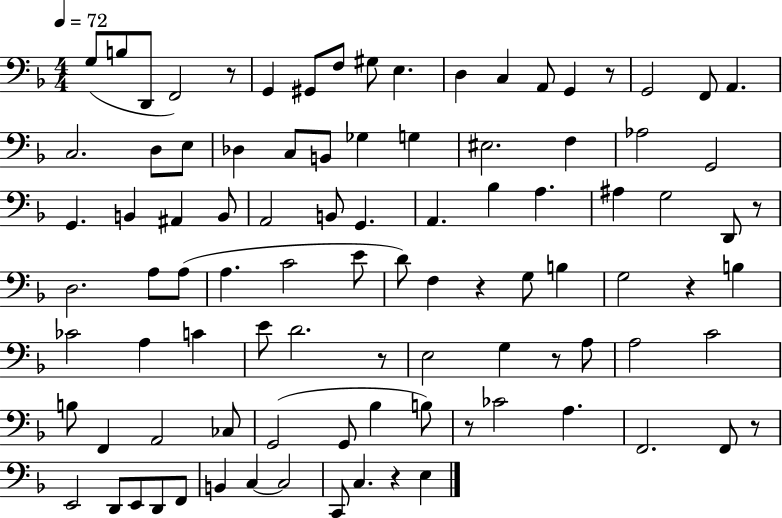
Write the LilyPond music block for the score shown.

{
  \clef bass
  \numericTimeSignature
  \time 4/4
  \key f \major
  \tempo 4 = 72
  g8( b8 d,8 f,2) r8 | g,4 gis,8 f8 gis8 e4. | d4 c4 a,8 g,4 r8 | g,2 f,8 a,4. | \break c2. d8 e8 | des4 c8 b,8 ges4 g4 | eis2. f4 | aes2 g,2 | \break g,4. b,4 ais,4 b,8 | a,2 b,8 g,4. | a,4. bes4 a4. | ais4 g2 d,8 r8 | \break d2. a8 a8( | a4. c'2 e'8 | d'8) f4 r4 g8 b4 | g2 r4 b4 | \break ces'2 a4 c'4 | e'8 d'2. r8 | e2 g4 r8 a8 | a2 c'2 | \break b8 f,4 a,2 ces8 | g,2( g,8 bes4 b8) | r8 ces'2 a4. | f,2. f,8 r8 | \break e,2 d,8 e,8 d,8 f,8 | b,4 c4~ c2 | c,8 c4. r4 e4 | \bar "|."
}